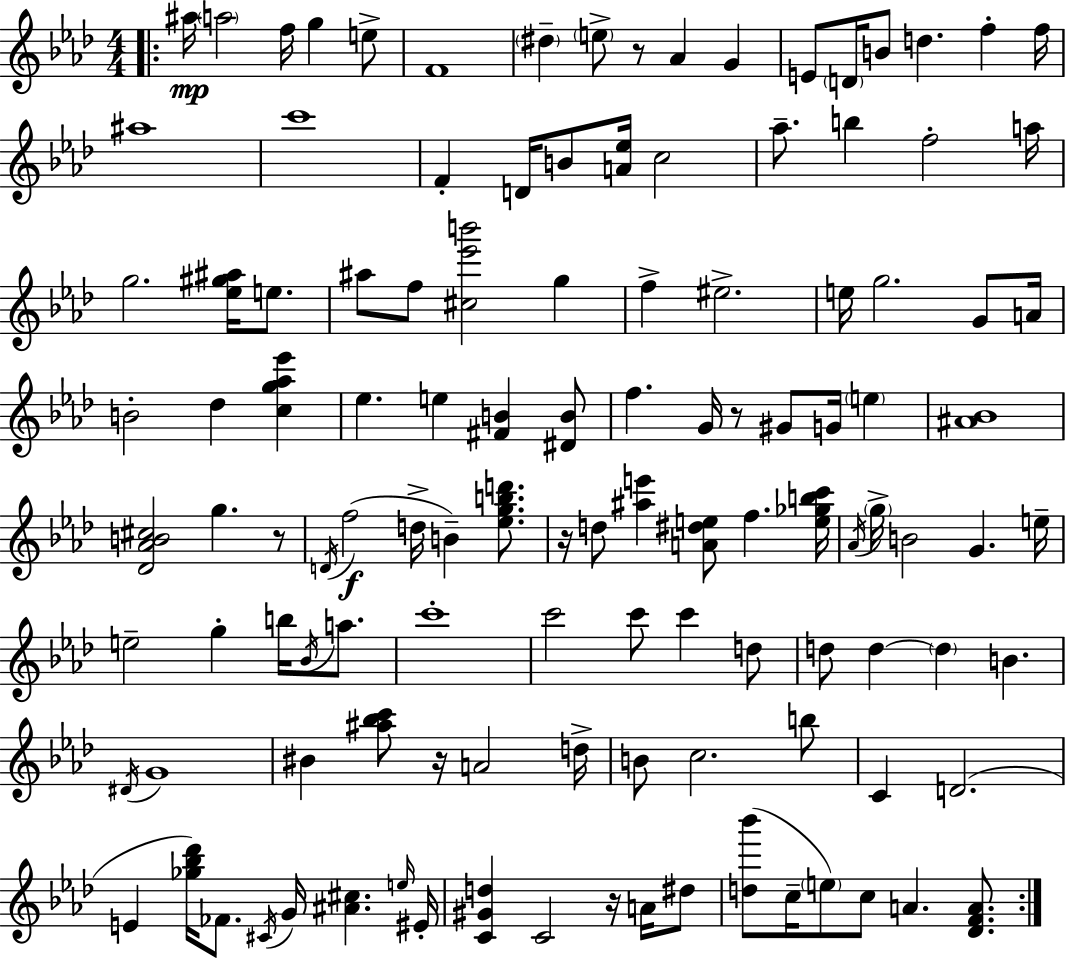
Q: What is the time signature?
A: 4/4